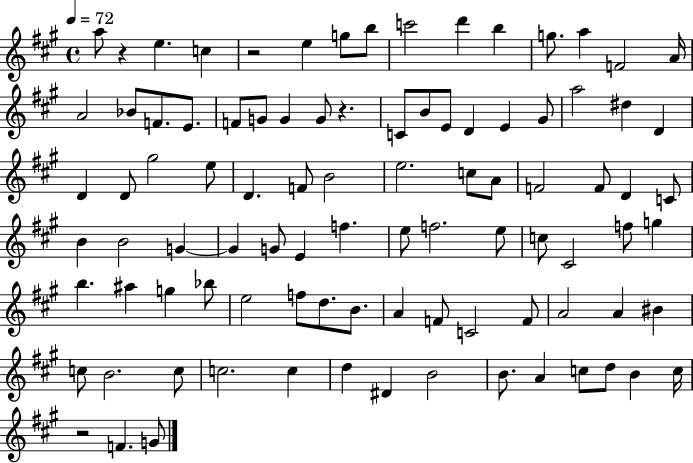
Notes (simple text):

A5/e R/q E5/q. C5/q R/h E5/q G5/e B5/e C6/h D6/q B5/q G5/e. A5/q F4/h A4/s A4/h Bb4/e F4/e. E4/e. F4/e G4/e G4/q G4/e R/q. C4/e B4/e E4/e D4/q E4/q G#4/e A5/h D#5/q D4/q D4/q D4/e G#5/h E5/e D4/q. F4/e B4/h E5/h. C5/e A4/e F4/h F4/e D4/q C4/e B4/q B4/h G4/q G4/q G4/e E4/q F5/q. E5/e F5/h. E5/e C5/e C#4/h F5/e G5/q B5/q. A#5/q G5/q Bb5/e E5/h F5/e D5/e. B4/e. A4/q F4/e C4/h F4/e A4/h A4/q B#4/q C5/e B4/h. C5/e C5/h. C5/q D5/q D#4/q B4/h B4/e. A4/q C5/e D5/e B4/q C5/s R/h F4/q. G4/e